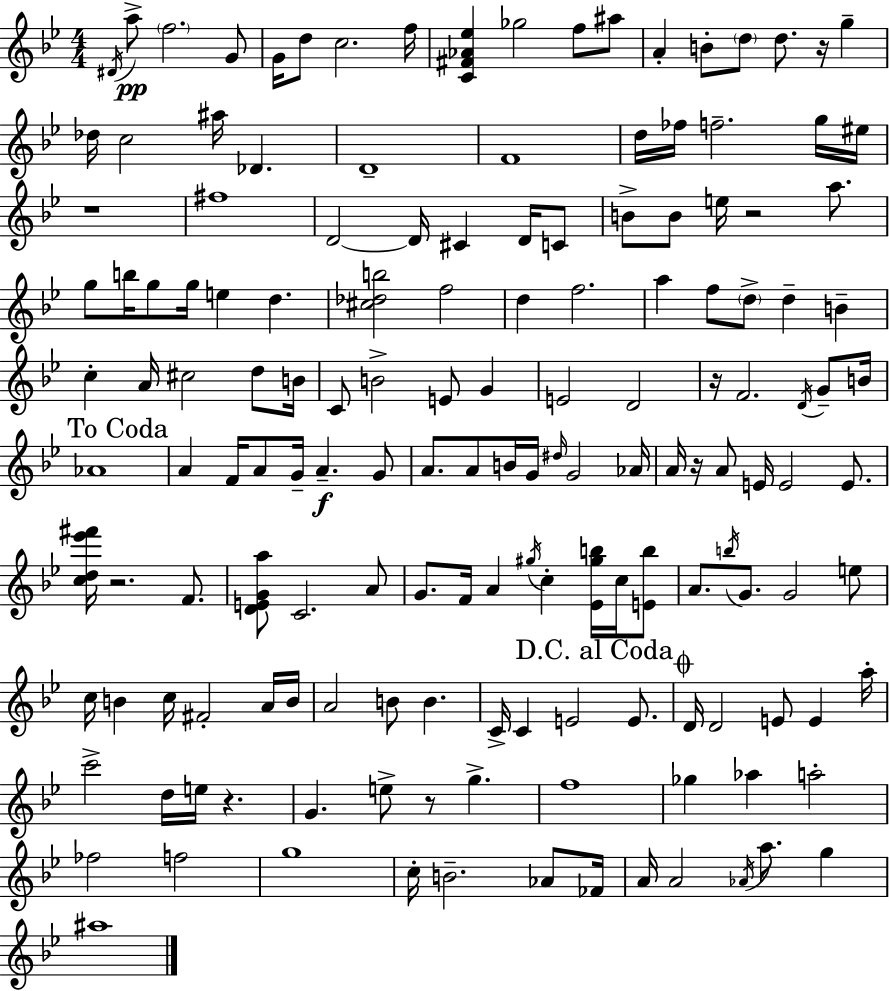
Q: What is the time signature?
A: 4/4